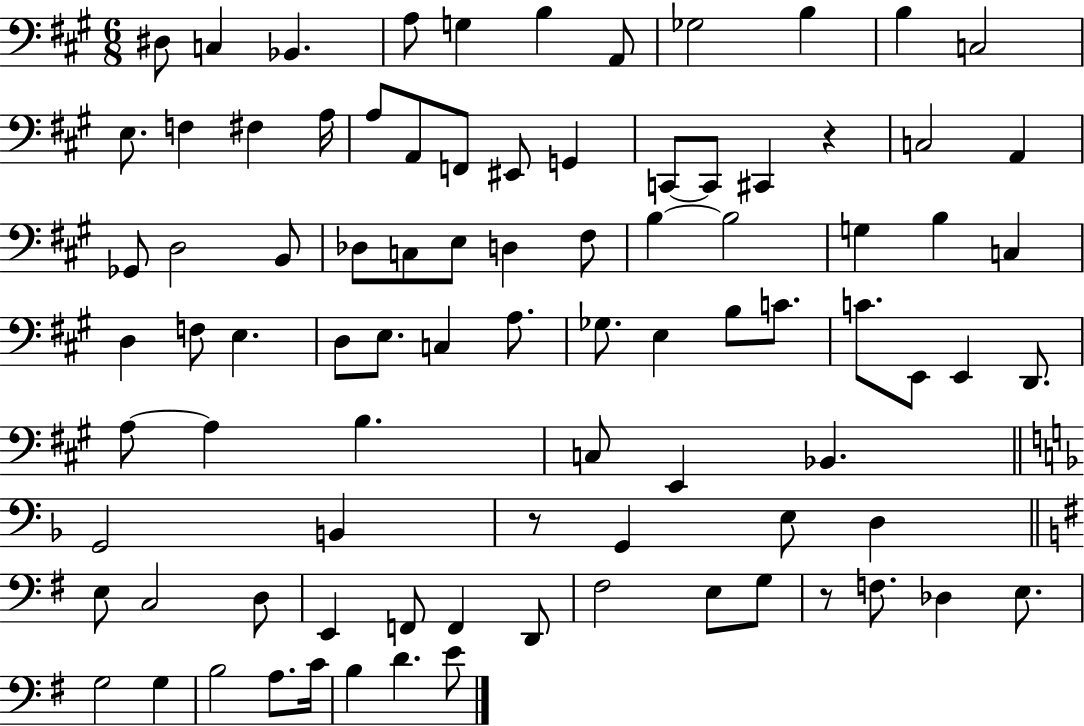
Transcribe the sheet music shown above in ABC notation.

X:1
T:
M:6/8
L:1/8
K:A clef=bass
^D, =C,2 _B,,3 | A, =G,2 B,2 A,, | _G,4 B,2 | B,2 =C,4 |
E,3/2 =F,2 ^F,2 A,/2 | A, A,, =F,, ^E,, =G,,2 | =C,,- =C,, ^C,,2 z2 | =C,4 A,,2 |
_G,, D,4 B,, | _D, =C, E, =D,2 F, | B,2- B,4 | =G,2 B,2 =C,2 |
D,2 =F, E,3 | D, E,3/2 =C,2 A,3/2 | _G,3/2 E,2 B, =C3/2 | =C3/2 E,, E,,2 D,,3/2 |
A,- A,2 B,3 | =C, E,,2 _B,,3 ||
K:Dm clef=bass
G,,4 =B,,2 | z G,,2 E, D,2 ||
K:G clef=bass
E, C,4 D, | E,,2 =F,, =F,,2 D,, | F,4 E, G, | z =F,3/2 _D,2 E,3/2 |
G,4 G,2 | B,4 A,3/2 C/2 | B,2 D3 E |]